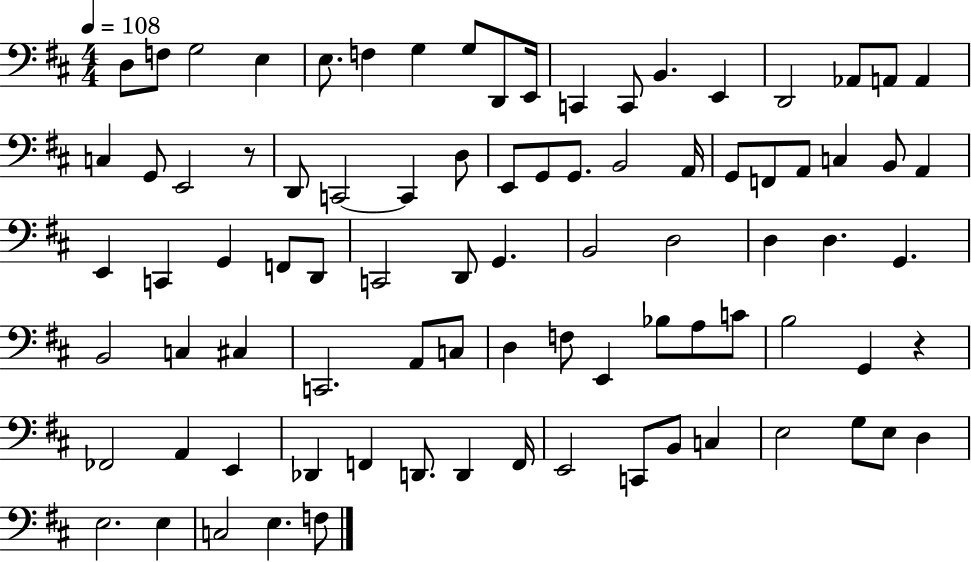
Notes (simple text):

D3/e F3/e G3/h E3/q E3/e. F3/q G3/q G3/e D2/e E2/s C2/q C2/e B2/q. E2/q D2/h Ab2/e A2/e A2/q C3/q G2/e E2/h R/e D2/e C2/h C2/q D3/e E2/e G2/e G2/e. B2/h A2/s G2/e F2/e A2/e C3/q B2/e A2/q E2/q C2/q G2/q F2/e D2/e C2/h D2/e G2/q. B2/h D3/h D3/q D3/q. G2/q. B2/h C3/q C#3/q C2/h. A2/e C3/e D3/q F3/e E2/q Bb3/e A3/e C4/e B3/h G2/q R/q Fb2/h A2/q E2/q Db2/q F2/q D2/e. D2/q F2/s E2/h C2/e B2/e C3/q E3/h G3/e E3/e D3/q E3/h. E3/q C3/h E3/q. F3/e